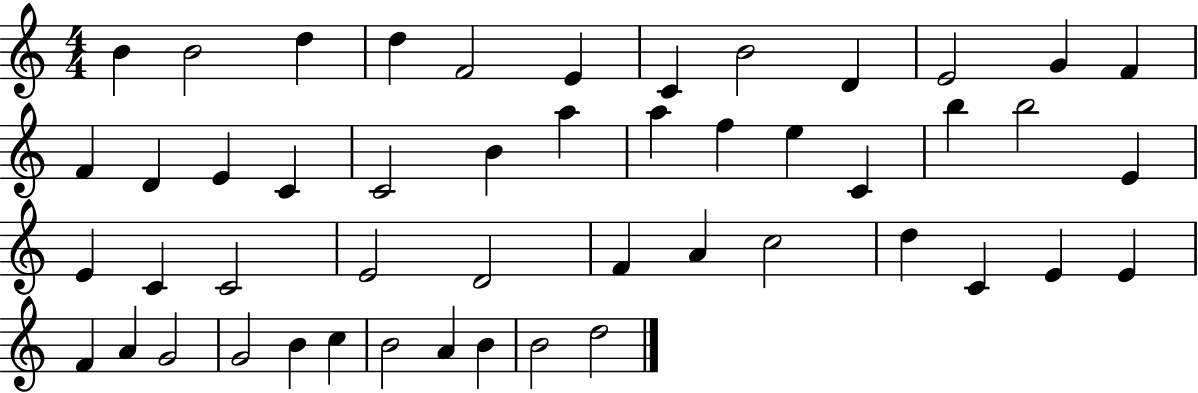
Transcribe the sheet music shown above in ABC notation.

X:1
T:
M:4/4
L:1/8
K:C
B2 B4 d2 | d2 F4 E2 | C2 B4 D2 | E4 G2 F2 |
F2 D2 E2 C2 | C4 B2 a2 | a2 f2 e2 C2 | b2 b4 E2 |
E2 C2 C4 | E4 D4 | F2 A2 c4 | d2 C2 E2 E2 |
F2 A2 G4 | G4 B2 c2 | B4 A2 B2 | B4 d4 |]